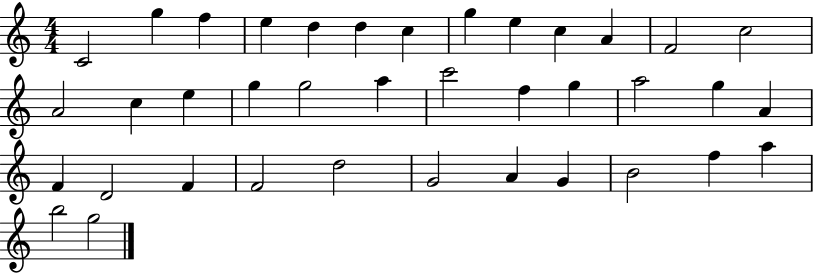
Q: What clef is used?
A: treble